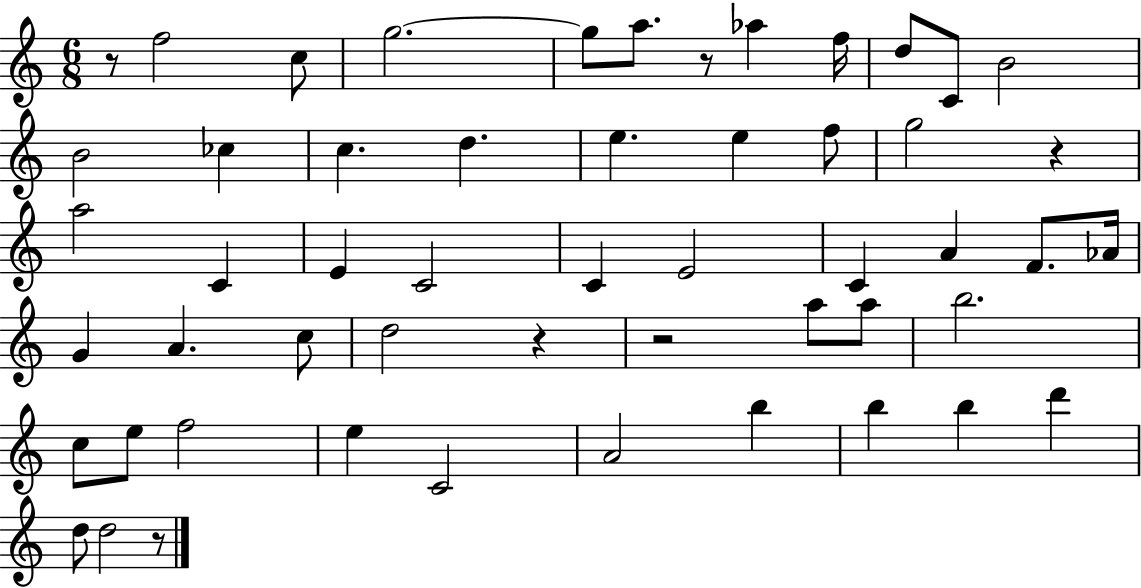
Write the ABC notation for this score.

X:1
T:
M:6/8
L:1/8
K:C
z f4 c | g6- | g a3/2 z _a2 f/2 | d C B4 |
B4 _c2 | c3 d3 | e3 e2 f | g4 z2 |
a4 C2 | E2 C4 | C2 E4 | C2 A2 F3/2 _A/2 |
G2 A3 c | d4 z2 | z4 a a | b6 |
c e f4 | e2 C4 | A4 b2 | b2 b2 d'2 |
d d4 z |]